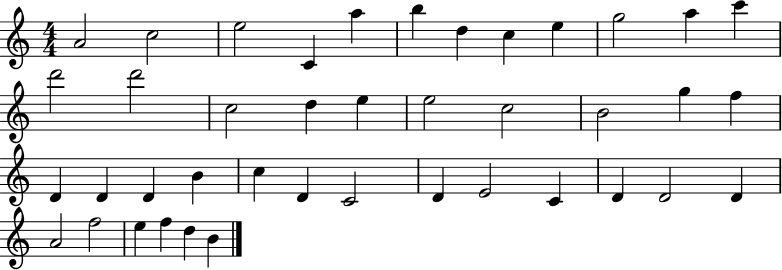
A4/h C5/h E5/h C4/q A5/q B5/q D5/q C5/q E5/q G5/h A5/q C6/q D6/h D6/h C5/h D5/q E5/q E5/h C5/h B4/h G5/q F5/q D4/q D4/q D4/q B4/q C5/q D4/q C4/h D4/q E4/h C4/q D4/q D4/h D4/q A4/h F5/h E5/q F5/q D5/q B4/q